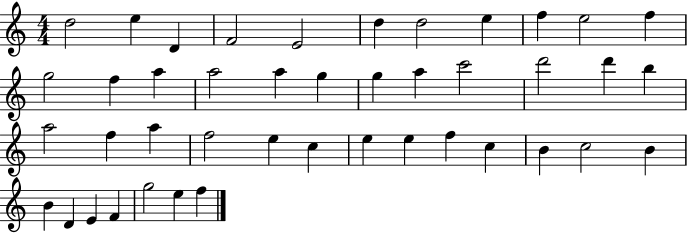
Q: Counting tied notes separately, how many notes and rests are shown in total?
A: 43